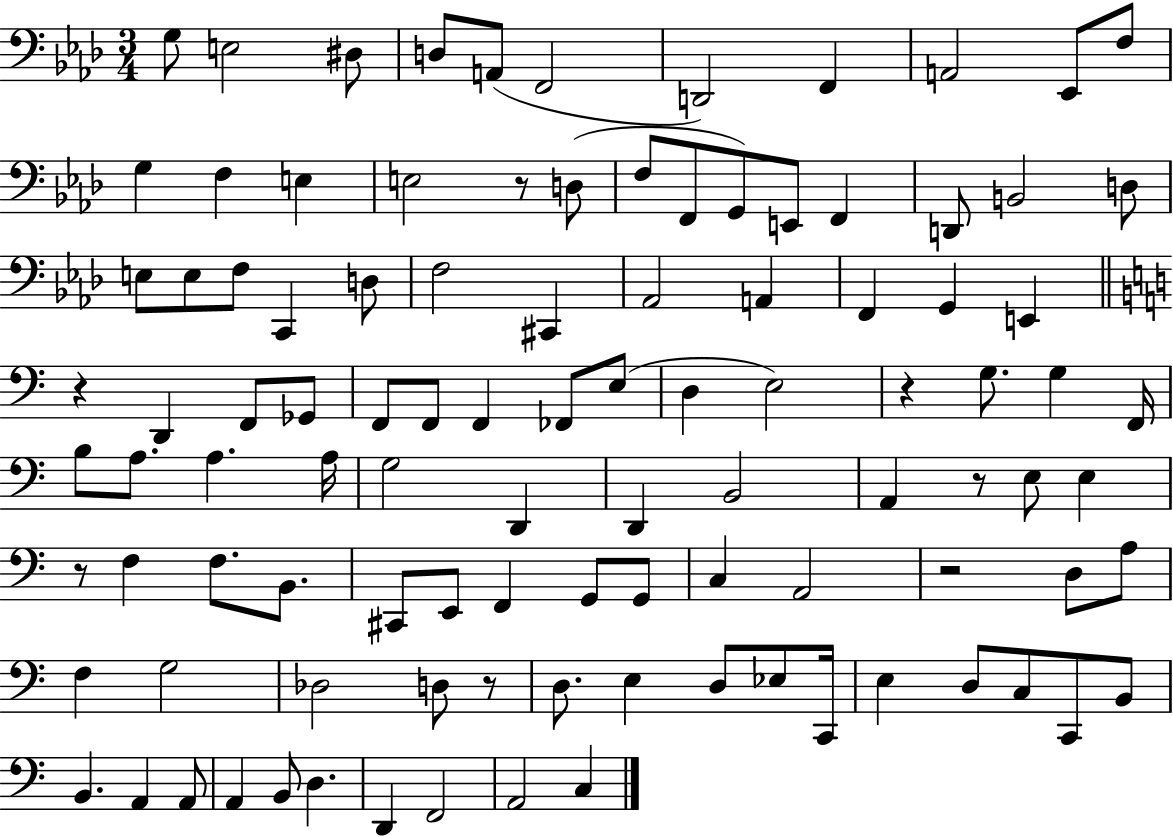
X:1
T:
M:3/4
L:1/8
K:Ab clef=bass
G, =E,4 ^D, | =D, (=A,, F,,4 | =D,,4) F,,2 | =A,,4 E,, F, |
G,2 F,2 =E,2 | =E,4 z (=D, | F, F,, G,,) =E,, F,,2 | =D,, =B,,4 =D, |
=E, =E, F, C,,2 =D, | F,4 ^C,,2 | A,,4 =A,,2 | F,,2 G,,2 =E,,2 ||
K:C clef=bass
z2 D,,2 F,, _G,, | F,, F,, F,,2 _F,, (E, | D,2 E,4) | z2 G,3/2 G,2 F,,/2 |
B, A,3/2 A,3 A,/2 | G,4 D,,2 | D,,2 B,,4 | A,,2 z E, E,2 |
z F,2 F,3/2 B,,3/2 | ^C,, E,, F,,2 G,, G,, | C,2 A,,4 | z4 D, A, |
F,2 G,4 | _D,4 =D, z | D,3/2 E,2 D, _E, C,,/2 | E,2 D, C, C,, B,, |
B,,3 A,,2 A,, | A,,2 B,, D,3 | D,,2 F,,4 | A,,4 C,2 |]